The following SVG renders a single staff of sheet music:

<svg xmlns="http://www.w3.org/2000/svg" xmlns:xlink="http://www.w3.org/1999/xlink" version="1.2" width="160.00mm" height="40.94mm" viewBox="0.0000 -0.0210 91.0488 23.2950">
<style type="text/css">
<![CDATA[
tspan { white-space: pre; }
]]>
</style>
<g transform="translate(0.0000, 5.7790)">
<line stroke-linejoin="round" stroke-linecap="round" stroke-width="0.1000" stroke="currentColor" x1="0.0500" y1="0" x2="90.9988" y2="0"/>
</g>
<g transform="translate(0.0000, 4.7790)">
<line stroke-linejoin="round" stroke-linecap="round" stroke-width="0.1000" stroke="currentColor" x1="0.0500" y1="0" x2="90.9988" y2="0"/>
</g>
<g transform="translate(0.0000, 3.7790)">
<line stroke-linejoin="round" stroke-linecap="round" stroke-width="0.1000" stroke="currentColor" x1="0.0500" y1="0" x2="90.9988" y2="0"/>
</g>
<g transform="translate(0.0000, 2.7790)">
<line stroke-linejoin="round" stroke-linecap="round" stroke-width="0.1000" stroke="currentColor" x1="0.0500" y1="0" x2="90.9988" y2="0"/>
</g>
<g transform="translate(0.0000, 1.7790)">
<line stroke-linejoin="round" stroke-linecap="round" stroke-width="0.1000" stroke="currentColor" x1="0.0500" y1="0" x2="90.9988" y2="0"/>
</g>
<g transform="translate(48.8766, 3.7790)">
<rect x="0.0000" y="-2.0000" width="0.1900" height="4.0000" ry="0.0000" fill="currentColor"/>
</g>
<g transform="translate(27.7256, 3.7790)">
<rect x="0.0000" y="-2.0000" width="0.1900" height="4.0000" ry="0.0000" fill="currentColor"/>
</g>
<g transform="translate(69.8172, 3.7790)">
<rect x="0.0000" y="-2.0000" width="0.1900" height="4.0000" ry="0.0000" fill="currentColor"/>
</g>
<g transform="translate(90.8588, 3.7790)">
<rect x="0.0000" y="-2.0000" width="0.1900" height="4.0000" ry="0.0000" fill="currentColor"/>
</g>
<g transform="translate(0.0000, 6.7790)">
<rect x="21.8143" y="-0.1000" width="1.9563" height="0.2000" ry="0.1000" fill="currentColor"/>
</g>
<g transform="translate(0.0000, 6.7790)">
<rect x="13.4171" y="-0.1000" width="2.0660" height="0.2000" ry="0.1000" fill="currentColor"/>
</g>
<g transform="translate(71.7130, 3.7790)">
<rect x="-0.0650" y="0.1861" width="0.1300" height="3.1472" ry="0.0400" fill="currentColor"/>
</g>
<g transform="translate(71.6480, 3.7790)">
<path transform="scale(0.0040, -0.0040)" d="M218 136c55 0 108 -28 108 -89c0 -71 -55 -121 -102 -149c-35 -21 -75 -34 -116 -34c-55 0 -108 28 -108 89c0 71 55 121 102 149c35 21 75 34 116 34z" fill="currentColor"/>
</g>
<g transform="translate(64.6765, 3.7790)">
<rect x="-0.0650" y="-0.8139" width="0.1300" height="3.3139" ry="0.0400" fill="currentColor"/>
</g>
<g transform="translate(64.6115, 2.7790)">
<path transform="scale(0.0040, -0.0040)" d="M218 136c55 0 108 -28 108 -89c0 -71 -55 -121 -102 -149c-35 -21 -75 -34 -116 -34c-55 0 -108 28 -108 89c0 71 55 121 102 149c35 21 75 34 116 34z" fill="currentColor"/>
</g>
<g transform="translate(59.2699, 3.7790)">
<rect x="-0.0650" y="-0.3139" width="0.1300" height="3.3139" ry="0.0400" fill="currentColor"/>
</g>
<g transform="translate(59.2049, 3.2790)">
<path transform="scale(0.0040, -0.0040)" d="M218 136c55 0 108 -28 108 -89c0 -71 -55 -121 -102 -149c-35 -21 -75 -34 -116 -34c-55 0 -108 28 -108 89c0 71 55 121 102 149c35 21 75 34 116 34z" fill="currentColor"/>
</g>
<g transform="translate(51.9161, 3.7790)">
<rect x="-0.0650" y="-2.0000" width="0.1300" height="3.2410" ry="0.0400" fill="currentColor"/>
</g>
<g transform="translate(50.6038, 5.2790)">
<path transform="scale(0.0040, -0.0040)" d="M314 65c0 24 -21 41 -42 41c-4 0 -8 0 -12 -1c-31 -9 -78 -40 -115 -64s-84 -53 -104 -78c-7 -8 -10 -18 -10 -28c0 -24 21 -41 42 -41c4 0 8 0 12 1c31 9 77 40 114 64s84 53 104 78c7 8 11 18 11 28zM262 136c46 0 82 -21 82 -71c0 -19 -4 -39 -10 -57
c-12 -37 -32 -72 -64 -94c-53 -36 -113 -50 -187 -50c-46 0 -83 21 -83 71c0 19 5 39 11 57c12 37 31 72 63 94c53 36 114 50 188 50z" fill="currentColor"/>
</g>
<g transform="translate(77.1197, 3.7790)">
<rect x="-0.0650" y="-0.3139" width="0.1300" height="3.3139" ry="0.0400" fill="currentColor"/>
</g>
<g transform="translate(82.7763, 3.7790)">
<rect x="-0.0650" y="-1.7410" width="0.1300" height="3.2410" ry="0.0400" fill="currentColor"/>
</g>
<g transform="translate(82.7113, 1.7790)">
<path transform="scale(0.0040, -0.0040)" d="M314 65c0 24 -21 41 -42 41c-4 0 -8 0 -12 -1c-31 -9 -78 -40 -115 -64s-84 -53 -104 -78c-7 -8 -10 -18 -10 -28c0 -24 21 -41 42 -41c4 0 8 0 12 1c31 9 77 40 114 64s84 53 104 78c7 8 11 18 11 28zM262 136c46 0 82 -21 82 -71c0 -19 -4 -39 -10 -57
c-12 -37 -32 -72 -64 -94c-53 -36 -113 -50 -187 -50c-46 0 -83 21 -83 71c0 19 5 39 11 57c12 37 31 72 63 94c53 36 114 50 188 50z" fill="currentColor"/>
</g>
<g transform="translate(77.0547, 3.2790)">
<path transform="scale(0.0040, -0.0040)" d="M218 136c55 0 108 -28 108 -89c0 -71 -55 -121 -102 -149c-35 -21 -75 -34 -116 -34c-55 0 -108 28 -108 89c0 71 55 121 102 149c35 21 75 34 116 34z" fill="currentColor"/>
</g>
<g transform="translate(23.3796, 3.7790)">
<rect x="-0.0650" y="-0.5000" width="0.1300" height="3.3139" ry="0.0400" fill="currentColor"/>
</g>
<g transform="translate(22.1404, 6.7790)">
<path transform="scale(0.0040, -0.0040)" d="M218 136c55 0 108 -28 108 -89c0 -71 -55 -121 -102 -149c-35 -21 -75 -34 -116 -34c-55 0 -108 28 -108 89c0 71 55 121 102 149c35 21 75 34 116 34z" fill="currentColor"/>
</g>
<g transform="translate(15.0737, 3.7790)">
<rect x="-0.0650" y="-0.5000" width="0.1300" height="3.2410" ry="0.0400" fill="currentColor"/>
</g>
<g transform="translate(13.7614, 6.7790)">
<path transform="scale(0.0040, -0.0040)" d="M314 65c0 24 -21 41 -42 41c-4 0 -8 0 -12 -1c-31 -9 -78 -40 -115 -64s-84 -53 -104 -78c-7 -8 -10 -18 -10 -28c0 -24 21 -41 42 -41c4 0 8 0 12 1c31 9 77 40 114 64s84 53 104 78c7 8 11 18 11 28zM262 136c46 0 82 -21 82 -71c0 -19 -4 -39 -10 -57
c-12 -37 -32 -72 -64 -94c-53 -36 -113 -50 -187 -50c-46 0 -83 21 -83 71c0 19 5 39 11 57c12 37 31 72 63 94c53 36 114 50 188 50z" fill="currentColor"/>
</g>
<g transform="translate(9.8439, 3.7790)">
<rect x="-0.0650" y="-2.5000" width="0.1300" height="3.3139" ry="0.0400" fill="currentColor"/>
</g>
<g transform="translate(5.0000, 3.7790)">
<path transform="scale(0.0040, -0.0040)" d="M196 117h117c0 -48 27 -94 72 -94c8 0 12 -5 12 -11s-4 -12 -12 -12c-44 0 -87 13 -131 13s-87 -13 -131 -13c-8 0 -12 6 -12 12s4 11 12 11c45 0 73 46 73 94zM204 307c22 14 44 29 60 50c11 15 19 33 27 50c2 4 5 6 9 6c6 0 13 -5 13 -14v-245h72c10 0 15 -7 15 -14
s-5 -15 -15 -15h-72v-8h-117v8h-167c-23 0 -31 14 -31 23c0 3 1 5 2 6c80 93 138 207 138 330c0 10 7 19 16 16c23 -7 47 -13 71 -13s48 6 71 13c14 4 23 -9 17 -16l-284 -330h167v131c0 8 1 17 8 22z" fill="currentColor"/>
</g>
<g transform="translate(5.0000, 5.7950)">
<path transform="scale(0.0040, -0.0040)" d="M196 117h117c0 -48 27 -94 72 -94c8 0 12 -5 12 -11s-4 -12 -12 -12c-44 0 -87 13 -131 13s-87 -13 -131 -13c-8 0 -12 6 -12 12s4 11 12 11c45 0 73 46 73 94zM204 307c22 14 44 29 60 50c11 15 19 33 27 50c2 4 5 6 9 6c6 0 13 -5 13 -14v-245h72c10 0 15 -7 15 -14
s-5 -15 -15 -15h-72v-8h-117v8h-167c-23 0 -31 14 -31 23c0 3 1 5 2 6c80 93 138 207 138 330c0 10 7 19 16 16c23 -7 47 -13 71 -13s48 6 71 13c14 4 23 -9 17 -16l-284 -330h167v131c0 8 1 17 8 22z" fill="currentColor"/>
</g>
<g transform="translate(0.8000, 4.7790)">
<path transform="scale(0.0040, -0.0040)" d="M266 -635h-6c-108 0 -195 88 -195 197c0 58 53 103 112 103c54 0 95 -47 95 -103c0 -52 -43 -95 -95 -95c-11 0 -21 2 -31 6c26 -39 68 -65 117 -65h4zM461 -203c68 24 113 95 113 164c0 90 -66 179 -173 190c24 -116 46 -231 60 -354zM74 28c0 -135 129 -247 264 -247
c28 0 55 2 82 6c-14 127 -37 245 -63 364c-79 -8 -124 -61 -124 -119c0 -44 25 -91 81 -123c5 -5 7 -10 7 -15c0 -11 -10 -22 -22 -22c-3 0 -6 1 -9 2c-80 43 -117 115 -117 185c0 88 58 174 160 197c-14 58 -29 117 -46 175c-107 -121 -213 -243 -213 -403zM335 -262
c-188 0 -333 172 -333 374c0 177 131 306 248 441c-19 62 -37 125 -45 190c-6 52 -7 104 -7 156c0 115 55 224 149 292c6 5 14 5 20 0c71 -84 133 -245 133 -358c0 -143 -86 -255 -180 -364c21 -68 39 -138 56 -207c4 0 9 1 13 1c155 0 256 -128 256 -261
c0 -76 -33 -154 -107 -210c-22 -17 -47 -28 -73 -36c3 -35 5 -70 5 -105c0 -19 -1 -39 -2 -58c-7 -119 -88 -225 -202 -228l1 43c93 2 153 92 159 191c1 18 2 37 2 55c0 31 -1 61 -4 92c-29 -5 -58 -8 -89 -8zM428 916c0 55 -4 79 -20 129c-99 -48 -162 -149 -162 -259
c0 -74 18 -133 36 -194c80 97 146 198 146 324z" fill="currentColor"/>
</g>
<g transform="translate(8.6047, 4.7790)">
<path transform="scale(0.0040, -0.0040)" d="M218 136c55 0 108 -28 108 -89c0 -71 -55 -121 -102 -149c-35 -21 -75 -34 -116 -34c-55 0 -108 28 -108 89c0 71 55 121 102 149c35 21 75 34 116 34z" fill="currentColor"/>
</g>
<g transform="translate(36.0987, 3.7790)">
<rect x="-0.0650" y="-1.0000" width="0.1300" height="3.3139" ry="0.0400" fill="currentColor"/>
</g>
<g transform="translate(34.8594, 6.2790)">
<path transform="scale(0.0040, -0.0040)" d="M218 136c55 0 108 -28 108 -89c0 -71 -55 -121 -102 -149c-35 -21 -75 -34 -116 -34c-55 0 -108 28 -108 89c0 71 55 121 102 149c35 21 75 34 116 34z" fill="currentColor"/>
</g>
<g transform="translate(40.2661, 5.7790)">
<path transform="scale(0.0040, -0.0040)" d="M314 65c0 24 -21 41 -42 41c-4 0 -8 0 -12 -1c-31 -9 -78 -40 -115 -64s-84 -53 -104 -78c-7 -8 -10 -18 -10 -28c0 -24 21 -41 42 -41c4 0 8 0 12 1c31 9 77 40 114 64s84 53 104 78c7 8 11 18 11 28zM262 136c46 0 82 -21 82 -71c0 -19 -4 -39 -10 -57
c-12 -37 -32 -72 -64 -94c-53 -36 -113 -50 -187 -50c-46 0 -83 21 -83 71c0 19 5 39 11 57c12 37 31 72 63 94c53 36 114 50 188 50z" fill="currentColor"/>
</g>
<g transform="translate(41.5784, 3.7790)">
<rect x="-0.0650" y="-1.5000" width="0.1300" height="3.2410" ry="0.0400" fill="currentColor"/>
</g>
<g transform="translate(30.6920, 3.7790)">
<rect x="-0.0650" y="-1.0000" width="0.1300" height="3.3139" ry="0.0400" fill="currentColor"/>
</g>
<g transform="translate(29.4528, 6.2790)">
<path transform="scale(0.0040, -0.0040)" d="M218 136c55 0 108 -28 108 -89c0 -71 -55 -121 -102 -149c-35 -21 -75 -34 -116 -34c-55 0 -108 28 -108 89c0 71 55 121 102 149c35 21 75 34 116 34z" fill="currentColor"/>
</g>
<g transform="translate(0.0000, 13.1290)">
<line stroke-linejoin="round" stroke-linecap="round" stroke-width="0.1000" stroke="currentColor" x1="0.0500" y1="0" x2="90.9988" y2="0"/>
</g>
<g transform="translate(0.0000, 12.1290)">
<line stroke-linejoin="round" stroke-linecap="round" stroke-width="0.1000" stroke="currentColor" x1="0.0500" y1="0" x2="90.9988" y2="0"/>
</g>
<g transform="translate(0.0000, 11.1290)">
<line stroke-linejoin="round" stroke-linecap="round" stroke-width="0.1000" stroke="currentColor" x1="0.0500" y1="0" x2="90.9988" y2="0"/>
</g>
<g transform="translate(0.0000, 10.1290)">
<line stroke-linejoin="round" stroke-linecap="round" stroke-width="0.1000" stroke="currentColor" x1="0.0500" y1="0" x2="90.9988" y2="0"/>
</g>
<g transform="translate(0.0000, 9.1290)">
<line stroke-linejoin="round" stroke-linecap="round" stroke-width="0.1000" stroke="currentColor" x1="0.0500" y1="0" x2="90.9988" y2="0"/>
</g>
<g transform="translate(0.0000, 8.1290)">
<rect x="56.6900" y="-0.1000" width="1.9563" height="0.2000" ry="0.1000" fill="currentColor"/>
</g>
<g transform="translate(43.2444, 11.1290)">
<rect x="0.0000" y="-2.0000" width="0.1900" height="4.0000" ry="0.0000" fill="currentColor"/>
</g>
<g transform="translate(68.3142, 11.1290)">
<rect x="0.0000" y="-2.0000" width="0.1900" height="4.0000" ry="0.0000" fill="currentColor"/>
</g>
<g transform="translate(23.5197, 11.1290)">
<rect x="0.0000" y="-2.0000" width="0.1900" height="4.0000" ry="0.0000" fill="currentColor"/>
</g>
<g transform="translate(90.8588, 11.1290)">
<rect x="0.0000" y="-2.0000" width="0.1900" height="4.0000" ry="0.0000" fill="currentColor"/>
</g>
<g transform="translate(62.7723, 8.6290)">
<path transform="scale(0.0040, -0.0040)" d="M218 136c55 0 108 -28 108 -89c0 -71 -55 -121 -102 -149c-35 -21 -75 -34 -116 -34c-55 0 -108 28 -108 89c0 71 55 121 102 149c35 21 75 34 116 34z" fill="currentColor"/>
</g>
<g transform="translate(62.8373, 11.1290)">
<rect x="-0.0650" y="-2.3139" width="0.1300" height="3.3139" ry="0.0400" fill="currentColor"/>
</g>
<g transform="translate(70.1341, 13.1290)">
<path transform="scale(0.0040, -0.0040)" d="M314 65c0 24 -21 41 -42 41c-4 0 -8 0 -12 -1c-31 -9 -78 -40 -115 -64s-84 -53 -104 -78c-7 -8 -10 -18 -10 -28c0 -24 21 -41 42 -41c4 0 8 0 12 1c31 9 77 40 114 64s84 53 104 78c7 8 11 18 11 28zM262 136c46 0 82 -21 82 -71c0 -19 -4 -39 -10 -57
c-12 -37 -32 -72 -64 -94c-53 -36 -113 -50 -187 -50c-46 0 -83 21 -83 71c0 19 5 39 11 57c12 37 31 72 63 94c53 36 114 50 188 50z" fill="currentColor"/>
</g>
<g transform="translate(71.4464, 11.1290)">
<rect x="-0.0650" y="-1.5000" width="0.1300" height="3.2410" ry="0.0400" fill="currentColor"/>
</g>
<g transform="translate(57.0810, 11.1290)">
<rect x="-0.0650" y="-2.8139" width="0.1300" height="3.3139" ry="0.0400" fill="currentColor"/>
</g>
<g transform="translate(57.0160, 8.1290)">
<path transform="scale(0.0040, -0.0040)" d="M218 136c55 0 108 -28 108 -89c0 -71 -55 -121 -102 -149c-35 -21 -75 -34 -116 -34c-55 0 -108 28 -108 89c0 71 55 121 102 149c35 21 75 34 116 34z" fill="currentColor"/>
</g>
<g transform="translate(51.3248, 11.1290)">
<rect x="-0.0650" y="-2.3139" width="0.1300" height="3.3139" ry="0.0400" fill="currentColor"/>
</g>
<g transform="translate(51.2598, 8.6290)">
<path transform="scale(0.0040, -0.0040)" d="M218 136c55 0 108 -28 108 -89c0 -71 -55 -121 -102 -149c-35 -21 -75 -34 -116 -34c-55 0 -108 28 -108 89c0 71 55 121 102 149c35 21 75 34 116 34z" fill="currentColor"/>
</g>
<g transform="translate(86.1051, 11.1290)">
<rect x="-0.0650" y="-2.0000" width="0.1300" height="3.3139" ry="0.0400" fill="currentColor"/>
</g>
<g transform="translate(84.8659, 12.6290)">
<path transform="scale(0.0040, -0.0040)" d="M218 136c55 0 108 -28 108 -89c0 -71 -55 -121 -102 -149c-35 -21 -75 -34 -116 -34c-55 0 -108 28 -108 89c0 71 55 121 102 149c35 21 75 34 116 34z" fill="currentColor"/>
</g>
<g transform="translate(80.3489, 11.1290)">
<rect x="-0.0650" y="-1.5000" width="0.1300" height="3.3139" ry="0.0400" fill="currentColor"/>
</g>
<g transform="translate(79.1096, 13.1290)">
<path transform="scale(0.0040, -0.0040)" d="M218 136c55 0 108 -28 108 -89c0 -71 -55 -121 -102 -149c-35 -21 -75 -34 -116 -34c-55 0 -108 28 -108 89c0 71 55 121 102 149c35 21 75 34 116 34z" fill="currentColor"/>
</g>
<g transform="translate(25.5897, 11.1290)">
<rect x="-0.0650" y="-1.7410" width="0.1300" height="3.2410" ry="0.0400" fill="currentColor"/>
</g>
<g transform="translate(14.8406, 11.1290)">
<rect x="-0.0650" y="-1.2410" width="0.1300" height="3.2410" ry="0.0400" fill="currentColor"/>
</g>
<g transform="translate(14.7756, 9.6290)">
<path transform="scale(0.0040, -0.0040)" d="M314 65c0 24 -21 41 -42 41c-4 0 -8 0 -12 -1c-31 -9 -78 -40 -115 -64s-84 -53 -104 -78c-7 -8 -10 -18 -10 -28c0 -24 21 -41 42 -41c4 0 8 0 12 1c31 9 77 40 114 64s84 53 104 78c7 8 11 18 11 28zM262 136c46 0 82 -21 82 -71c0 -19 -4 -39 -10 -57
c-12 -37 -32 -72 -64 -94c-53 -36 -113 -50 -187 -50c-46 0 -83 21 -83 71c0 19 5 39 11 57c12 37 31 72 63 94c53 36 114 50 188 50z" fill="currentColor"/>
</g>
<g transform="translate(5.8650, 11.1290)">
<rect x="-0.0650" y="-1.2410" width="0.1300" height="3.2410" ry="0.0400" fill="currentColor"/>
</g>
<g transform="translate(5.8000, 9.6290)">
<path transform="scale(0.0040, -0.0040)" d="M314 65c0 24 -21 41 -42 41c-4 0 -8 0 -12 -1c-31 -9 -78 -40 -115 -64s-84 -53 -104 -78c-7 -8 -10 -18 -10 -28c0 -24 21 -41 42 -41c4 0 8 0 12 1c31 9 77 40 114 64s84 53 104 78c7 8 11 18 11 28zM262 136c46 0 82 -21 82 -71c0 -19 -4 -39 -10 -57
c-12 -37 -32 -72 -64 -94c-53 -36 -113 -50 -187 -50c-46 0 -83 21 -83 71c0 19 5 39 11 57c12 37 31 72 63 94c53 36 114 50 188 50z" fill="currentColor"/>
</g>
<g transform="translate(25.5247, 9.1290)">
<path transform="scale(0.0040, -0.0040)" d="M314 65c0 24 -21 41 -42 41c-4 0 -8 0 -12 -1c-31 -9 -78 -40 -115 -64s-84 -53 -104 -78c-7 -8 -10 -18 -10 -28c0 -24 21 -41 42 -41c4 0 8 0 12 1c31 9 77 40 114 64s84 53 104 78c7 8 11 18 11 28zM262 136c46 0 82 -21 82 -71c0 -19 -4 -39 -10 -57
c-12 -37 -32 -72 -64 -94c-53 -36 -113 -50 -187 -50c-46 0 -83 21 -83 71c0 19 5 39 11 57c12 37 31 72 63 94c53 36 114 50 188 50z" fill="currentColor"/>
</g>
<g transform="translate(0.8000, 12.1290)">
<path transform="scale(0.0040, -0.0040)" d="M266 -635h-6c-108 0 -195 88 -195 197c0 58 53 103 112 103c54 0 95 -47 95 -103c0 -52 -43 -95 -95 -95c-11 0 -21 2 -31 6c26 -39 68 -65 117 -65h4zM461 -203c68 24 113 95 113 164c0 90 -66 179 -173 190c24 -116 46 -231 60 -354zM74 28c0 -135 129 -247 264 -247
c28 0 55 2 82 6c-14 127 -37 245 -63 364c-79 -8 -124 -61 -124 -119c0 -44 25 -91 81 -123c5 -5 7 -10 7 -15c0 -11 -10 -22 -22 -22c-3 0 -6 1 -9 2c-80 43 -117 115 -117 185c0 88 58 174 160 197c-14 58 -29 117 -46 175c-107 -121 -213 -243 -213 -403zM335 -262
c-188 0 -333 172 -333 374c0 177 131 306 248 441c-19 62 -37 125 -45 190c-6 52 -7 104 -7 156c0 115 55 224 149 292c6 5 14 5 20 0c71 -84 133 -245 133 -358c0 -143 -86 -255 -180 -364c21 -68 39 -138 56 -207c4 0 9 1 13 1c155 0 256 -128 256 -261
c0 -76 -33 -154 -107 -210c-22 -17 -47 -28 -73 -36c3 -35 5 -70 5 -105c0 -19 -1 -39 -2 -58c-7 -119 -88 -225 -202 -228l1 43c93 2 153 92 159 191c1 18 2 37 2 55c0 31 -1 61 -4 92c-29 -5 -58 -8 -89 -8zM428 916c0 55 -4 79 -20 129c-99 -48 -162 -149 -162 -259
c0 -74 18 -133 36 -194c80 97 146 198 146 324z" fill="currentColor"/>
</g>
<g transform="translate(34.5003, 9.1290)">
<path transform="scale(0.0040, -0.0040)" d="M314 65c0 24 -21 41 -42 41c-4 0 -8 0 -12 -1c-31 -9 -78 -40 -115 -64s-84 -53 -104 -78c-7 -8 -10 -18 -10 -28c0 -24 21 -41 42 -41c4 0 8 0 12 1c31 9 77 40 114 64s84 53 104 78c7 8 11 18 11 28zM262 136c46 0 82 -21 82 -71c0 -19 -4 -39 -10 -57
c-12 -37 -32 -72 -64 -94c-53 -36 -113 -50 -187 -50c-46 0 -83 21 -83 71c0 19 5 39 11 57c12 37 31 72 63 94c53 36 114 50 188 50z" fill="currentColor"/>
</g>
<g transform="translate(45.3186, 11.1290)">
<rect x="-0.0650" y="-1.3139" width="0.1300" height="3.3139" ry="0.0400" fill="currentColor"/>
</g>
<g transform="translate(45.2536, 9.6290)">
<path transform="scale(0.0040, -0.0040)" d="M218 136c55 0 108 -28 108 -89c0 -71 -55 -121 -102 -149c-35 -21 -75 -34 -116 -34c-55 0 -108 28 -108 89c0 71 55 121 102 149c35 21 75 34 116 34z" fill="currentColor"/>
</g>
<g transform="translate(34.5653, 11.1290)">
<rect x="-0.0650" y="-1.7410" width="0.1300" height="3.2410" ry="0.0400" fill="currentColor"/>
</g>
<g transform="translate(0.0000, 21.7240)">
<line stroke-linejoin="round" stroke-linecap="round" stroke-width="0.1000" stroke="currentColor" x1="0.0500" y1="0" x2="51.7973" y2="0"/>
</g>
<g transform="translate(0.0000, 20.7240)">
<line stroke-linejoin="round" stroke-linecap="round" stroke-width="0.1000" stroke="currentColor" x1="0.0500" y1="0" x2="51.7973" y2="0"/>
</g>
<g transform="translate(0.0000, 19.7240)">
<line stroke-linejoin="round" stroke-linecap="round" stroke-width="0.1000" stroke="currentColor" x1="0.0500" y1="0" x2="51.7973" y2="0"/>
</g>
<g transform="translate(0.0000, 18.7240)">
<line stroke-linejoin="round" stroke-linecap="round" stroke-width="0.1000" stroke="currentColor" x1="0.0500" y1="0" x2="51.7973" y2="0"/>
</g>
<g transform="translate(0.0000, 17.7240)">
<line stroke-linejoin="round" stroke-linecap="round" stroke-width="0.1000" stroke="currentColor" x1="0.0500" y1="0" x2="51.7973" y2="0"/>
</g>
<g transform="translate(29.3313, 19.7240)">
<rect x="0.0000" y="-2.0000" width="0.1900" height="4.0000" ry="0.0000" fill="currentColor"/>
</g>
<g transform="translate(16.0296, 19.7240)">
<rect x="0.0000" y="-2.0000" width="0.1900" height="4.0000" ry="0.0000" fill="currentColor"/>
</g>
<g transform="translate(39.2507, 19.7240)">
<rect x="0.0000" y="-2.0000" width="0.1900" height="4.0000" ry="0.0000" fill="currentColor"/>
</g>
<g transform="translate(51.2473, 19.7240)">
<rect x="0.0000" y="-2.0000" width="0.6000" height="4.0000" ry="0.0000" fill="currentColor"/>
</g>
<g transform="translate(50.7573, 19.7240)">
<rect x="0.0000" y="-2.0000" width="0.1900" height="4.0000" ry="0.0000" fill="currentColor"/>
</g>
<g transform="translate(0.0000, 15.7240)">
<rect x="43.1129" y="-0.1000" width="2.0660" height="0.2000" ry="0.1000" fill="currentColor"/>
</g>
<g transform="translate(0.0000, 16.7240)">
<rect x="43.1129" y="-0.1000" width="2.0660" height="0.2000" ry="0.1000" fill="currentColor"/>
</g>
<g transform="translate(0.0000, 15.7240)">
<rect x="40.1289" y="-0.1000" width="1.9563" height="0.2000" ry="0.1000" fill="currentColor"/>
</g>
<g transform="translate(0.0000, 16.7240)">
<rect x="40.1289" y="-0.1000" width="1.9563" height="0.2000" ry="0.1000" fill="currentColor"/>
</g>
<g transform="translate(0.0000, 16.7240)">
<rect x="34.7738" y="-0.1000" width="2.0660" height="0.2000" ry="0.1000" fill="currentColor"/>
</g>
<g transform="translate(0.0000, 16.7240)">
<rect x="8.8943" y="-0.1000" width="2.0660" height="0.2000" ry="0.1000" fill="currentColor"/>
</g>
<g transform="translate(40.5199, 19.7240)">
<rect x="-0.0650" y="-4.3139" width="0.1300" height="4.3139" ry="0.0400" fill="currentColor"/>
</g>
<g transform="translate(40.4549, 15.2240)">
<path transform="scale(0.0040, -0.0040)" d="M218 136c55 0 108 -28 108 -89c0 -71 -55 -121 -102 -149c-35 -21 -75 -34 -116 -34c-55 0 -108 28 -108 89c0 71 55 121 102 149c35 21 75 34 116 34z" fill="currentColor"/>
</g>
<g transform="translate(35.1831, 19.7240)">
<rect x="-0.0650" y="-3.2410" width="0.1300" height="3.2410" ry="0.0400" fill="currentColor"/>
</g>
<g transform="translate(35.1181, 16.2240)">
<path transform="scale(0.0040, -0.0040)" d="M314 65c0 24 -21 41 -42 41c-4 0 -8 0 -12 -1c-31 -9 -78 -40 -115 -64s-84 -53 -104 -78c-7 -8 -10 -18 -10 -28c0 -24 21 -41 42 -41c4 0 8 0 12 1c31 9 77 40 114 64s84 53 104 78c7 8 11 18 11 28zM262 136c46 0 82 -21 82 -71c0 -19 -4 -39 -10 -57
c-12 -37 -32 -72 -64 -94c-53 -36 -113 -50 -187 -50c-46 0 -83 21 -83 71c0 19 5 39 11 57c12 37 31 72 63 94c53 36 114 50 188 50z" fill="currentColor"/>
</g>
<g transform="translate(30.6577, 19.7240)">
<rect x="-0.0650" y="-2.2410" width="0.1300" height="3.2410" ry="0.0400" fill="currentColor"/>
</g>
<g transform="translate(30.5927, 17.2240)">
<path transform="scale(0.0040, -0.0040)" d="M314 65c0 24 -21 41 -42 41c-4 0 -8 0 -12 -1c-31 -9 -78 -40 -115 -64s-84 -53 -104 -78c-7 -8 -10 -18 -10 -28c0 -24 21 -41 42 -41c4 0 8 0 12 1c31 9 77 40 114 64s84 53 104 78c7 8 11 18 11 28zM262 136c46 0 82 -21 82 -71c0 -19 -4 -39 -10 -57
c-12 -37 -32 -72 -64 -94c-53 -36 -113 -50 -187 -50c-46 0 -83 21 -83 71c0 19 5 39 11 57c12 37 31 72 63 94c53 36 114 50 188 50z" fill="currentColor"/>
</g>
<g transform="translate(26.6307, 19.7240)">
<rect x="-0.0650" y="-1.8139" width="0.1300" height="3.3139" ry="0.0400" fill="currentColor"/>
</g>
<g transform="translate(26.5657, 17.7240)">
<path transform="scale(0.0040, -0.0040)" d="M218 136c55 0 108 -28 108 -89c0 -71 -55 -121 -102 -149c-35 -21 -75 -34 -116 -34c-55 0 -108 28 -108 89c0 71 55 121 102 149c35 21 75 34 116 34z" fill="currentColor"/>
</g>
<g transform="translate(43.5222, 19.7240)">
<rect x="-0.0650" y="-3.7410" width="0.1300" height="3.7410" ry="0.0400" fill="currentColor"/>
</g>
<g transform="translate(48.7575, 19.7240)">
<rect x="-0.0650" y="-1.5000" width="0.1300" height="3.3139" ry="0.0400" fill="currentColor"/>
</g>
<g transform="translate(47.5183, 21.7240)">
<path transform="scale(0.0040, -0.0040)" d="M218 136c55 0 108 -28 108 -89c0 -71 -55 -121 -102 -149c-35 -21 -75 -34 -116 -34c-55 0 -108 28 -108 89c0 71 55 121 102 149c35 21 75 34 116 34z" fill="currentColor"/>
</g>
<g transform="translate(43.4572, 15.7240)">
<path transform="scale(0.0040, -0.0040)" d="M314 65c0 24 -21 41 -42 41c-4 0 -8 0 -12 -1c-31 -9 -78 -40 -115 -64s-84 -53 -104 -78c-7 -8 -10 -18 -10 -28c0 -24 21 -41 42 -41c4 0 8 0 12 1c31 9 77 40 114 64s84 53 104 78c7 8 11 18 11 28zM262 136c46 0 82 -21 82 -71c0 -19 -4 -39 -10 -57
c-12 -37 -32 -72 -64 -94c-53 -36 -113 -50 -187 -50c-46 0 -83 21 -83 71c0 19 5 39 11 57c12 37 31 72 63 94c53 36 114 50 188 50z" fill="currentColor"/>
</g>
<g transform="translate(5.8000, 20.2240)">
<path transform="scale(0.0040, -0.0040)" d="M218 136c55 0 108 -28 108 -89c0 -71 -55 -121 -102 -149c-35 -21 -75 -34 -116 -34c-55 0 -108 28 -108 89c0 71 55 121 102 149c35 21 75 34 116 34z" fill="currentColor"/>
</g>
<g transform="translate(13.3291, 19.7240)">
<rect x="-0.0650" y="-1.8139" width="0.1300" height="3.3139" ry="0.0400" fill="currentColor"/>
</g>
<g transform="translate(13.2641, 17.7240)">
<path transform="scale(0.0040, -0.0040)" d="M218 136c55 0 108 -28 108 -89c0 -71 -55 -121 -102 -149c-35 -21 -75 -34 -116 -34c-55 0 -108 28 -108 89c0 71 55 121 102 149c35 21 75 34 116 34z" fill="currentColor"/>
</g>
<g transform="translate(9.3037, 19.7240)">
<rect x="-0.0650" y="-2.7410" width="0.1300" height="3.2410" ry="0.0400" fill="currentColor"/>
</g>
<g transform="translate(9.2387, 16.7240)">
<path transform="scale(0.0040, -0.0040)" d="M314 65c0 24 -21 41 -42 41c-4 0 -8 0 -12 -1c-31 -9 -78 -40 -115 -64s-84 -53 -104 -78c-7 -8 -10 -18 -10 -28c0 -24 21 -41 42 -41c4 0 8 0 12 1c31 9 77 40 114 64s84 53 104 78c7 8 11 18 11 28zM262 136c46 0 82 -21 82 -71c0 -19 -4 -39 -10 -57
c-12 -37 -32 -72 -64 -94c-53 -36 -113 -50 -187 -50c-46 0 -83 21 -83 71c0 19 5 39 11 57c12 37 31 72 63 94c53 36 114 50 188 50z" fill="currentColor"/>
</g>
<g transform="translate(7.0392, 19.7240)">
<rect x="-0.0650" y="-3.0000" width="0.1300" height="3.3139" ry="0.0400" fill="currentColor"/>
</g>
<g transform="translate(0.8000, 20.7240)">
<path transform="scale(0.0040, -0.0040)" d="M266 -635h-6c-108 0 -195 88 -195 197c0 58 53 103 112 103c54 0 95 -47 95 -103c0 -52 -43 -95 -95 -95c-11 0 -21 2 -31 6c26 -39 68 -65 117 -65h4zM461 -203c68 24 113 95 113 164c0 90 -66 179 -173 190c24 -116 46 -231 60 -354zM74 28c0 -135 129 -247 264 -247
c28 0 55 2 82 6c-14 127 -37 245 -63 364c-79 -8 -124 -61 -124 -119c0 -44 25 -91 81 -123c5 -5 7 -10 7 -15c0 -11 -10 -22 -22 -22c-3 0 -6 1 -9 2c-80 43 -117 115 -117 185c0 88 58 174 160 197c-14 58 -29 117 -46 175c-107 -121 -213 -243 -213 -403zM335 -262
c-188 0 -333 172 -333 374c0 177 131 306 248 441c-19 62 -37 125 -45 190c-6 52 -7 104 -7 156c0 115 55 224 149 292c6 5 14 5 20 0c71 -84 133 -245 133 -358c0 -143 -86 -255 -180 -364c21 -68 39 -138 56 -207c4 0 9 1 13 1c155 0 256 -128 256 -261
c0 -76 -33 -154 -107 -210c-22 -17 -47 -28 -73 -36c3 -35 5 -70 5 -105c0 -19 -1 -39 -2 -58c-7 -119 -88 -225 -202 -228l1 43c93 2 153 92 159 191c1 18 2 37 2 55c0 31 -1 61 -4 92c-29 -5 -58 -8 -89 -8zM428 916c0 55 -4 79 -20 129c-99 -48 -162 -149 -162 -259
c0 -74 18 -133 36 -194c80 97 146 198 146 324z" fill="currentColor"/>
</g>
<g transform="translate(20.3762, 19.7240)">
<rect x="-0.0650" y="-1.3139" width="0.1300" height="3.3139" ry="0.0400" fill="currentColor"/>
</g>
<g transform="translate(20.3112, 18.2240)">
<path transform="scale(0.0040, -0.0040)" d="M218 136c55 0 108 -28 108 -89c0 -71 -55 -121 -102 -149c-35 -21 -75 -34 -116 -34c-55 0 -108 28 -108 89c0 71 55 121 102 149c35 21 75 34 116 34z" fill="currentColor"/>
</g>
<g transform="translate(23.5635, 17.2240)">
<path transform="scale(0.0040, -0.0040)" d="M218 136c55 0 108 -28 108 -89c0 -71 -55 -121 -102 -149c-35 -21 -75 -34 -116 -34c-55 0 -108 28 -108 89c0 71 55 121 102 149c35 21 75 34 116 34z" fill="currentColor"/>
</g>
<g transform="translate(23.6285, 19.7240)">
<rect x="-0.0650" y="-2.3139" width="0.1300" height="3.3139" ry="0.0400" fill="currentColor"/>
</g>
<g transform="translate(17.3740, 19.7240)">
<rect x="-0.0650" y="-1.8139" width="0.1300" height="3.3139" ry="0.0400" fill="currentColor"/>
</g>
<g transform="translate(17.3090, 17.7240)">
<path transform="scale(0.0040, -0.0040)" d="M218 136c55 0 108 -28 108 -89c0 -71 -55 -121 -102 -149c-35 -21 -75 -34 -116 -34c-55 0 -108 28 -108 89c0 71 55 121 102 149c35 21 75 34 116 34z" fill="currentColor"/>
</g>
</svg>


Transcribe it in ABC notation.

X:1
T:
M:4/4
L:1/8
K:C
G2 C4 C2 | D2 D2 E4 | F4 c2 d2 | B2 c2 f4 |
e4 e4 | f4 f4 | e2 g2 a2 g2 | E4 E2 F2 |
A2 a4 f2 | f2 e2 g2 f2 | g4 b4 | d'2 c'4 E2 |]